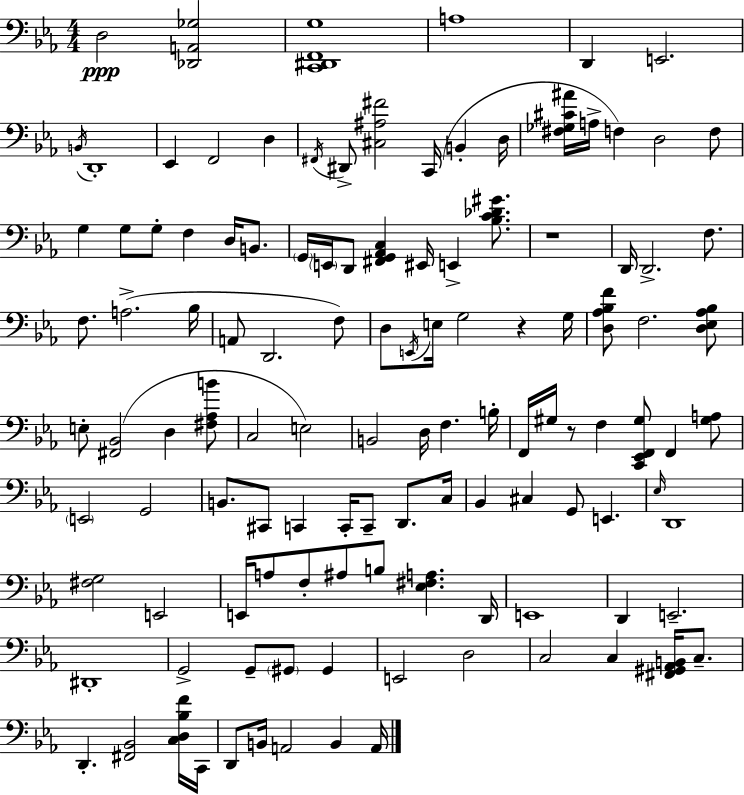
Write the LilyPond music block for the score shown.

{
  \clef bass
  \numericTimeSignature
  \time 4/4
  \key ees \major
  d2\ppp <des, a, ges>2 | <c, dis, f, g>1 | a1 | d,4 e,2. | \break \acciaccatura { b,16 } d,1-. | ees,4 f,2 d4 | \acciaccatura { fis,16 } dis,8-> <cis ais fis'>2 c,16( b,4-. d16 | <fis ges cis' ais'>16 a16-> f4) d2 f8 | \break g4 g8 g8-. f4 d16 b,8. | \parenthesize g,16 \parenthesize e,16 d,8 <fis, g, aes, c>4 eis,16 e,4-> <bes c' des' gis'>8. | r1 | d,16 d,2.-> f8. | \break f8. a2.->( bes16 | a,8 d,2. f8) | d8 \acciaccatura { e,16 } e16 g2 r4 g16 | <d aes bes f'>8 f2. <d ees aes bes>8 | \break e8-. <fis, bes,>2( d4 <fis aes b'>8 | c2 e2) | b,2 d16 f4. b16-. | f,16 gis16 r8 f4 <c, ees, f, gis>8 f,4 <gis a>8 | \break \parenthesize e,2 g,2 | b,8. cis,8 c,4 c,16-. c,8-- d,8. c16 | bes,4 cis4 g,8 e,4. | \grace { ees16 } d,1 | \break <fis g>2 e,2 | e,16 a8 f8-. ais8 b8 <ees fis a>4. d,16 | e,1 | d,4 e,2.-- | \break dis,1-. | g,2-> g,8-- \parenthesize gis,8 gis,4 | e,2 d2 | c2 c4 <fis, gis, aes, b,>16 c8.-- | \break d,4.-. <fis, bes,>2 <c d bes f'>16 c,16 | d,8 b,16 a,2 b,4 a,16 | \bar "|."
}